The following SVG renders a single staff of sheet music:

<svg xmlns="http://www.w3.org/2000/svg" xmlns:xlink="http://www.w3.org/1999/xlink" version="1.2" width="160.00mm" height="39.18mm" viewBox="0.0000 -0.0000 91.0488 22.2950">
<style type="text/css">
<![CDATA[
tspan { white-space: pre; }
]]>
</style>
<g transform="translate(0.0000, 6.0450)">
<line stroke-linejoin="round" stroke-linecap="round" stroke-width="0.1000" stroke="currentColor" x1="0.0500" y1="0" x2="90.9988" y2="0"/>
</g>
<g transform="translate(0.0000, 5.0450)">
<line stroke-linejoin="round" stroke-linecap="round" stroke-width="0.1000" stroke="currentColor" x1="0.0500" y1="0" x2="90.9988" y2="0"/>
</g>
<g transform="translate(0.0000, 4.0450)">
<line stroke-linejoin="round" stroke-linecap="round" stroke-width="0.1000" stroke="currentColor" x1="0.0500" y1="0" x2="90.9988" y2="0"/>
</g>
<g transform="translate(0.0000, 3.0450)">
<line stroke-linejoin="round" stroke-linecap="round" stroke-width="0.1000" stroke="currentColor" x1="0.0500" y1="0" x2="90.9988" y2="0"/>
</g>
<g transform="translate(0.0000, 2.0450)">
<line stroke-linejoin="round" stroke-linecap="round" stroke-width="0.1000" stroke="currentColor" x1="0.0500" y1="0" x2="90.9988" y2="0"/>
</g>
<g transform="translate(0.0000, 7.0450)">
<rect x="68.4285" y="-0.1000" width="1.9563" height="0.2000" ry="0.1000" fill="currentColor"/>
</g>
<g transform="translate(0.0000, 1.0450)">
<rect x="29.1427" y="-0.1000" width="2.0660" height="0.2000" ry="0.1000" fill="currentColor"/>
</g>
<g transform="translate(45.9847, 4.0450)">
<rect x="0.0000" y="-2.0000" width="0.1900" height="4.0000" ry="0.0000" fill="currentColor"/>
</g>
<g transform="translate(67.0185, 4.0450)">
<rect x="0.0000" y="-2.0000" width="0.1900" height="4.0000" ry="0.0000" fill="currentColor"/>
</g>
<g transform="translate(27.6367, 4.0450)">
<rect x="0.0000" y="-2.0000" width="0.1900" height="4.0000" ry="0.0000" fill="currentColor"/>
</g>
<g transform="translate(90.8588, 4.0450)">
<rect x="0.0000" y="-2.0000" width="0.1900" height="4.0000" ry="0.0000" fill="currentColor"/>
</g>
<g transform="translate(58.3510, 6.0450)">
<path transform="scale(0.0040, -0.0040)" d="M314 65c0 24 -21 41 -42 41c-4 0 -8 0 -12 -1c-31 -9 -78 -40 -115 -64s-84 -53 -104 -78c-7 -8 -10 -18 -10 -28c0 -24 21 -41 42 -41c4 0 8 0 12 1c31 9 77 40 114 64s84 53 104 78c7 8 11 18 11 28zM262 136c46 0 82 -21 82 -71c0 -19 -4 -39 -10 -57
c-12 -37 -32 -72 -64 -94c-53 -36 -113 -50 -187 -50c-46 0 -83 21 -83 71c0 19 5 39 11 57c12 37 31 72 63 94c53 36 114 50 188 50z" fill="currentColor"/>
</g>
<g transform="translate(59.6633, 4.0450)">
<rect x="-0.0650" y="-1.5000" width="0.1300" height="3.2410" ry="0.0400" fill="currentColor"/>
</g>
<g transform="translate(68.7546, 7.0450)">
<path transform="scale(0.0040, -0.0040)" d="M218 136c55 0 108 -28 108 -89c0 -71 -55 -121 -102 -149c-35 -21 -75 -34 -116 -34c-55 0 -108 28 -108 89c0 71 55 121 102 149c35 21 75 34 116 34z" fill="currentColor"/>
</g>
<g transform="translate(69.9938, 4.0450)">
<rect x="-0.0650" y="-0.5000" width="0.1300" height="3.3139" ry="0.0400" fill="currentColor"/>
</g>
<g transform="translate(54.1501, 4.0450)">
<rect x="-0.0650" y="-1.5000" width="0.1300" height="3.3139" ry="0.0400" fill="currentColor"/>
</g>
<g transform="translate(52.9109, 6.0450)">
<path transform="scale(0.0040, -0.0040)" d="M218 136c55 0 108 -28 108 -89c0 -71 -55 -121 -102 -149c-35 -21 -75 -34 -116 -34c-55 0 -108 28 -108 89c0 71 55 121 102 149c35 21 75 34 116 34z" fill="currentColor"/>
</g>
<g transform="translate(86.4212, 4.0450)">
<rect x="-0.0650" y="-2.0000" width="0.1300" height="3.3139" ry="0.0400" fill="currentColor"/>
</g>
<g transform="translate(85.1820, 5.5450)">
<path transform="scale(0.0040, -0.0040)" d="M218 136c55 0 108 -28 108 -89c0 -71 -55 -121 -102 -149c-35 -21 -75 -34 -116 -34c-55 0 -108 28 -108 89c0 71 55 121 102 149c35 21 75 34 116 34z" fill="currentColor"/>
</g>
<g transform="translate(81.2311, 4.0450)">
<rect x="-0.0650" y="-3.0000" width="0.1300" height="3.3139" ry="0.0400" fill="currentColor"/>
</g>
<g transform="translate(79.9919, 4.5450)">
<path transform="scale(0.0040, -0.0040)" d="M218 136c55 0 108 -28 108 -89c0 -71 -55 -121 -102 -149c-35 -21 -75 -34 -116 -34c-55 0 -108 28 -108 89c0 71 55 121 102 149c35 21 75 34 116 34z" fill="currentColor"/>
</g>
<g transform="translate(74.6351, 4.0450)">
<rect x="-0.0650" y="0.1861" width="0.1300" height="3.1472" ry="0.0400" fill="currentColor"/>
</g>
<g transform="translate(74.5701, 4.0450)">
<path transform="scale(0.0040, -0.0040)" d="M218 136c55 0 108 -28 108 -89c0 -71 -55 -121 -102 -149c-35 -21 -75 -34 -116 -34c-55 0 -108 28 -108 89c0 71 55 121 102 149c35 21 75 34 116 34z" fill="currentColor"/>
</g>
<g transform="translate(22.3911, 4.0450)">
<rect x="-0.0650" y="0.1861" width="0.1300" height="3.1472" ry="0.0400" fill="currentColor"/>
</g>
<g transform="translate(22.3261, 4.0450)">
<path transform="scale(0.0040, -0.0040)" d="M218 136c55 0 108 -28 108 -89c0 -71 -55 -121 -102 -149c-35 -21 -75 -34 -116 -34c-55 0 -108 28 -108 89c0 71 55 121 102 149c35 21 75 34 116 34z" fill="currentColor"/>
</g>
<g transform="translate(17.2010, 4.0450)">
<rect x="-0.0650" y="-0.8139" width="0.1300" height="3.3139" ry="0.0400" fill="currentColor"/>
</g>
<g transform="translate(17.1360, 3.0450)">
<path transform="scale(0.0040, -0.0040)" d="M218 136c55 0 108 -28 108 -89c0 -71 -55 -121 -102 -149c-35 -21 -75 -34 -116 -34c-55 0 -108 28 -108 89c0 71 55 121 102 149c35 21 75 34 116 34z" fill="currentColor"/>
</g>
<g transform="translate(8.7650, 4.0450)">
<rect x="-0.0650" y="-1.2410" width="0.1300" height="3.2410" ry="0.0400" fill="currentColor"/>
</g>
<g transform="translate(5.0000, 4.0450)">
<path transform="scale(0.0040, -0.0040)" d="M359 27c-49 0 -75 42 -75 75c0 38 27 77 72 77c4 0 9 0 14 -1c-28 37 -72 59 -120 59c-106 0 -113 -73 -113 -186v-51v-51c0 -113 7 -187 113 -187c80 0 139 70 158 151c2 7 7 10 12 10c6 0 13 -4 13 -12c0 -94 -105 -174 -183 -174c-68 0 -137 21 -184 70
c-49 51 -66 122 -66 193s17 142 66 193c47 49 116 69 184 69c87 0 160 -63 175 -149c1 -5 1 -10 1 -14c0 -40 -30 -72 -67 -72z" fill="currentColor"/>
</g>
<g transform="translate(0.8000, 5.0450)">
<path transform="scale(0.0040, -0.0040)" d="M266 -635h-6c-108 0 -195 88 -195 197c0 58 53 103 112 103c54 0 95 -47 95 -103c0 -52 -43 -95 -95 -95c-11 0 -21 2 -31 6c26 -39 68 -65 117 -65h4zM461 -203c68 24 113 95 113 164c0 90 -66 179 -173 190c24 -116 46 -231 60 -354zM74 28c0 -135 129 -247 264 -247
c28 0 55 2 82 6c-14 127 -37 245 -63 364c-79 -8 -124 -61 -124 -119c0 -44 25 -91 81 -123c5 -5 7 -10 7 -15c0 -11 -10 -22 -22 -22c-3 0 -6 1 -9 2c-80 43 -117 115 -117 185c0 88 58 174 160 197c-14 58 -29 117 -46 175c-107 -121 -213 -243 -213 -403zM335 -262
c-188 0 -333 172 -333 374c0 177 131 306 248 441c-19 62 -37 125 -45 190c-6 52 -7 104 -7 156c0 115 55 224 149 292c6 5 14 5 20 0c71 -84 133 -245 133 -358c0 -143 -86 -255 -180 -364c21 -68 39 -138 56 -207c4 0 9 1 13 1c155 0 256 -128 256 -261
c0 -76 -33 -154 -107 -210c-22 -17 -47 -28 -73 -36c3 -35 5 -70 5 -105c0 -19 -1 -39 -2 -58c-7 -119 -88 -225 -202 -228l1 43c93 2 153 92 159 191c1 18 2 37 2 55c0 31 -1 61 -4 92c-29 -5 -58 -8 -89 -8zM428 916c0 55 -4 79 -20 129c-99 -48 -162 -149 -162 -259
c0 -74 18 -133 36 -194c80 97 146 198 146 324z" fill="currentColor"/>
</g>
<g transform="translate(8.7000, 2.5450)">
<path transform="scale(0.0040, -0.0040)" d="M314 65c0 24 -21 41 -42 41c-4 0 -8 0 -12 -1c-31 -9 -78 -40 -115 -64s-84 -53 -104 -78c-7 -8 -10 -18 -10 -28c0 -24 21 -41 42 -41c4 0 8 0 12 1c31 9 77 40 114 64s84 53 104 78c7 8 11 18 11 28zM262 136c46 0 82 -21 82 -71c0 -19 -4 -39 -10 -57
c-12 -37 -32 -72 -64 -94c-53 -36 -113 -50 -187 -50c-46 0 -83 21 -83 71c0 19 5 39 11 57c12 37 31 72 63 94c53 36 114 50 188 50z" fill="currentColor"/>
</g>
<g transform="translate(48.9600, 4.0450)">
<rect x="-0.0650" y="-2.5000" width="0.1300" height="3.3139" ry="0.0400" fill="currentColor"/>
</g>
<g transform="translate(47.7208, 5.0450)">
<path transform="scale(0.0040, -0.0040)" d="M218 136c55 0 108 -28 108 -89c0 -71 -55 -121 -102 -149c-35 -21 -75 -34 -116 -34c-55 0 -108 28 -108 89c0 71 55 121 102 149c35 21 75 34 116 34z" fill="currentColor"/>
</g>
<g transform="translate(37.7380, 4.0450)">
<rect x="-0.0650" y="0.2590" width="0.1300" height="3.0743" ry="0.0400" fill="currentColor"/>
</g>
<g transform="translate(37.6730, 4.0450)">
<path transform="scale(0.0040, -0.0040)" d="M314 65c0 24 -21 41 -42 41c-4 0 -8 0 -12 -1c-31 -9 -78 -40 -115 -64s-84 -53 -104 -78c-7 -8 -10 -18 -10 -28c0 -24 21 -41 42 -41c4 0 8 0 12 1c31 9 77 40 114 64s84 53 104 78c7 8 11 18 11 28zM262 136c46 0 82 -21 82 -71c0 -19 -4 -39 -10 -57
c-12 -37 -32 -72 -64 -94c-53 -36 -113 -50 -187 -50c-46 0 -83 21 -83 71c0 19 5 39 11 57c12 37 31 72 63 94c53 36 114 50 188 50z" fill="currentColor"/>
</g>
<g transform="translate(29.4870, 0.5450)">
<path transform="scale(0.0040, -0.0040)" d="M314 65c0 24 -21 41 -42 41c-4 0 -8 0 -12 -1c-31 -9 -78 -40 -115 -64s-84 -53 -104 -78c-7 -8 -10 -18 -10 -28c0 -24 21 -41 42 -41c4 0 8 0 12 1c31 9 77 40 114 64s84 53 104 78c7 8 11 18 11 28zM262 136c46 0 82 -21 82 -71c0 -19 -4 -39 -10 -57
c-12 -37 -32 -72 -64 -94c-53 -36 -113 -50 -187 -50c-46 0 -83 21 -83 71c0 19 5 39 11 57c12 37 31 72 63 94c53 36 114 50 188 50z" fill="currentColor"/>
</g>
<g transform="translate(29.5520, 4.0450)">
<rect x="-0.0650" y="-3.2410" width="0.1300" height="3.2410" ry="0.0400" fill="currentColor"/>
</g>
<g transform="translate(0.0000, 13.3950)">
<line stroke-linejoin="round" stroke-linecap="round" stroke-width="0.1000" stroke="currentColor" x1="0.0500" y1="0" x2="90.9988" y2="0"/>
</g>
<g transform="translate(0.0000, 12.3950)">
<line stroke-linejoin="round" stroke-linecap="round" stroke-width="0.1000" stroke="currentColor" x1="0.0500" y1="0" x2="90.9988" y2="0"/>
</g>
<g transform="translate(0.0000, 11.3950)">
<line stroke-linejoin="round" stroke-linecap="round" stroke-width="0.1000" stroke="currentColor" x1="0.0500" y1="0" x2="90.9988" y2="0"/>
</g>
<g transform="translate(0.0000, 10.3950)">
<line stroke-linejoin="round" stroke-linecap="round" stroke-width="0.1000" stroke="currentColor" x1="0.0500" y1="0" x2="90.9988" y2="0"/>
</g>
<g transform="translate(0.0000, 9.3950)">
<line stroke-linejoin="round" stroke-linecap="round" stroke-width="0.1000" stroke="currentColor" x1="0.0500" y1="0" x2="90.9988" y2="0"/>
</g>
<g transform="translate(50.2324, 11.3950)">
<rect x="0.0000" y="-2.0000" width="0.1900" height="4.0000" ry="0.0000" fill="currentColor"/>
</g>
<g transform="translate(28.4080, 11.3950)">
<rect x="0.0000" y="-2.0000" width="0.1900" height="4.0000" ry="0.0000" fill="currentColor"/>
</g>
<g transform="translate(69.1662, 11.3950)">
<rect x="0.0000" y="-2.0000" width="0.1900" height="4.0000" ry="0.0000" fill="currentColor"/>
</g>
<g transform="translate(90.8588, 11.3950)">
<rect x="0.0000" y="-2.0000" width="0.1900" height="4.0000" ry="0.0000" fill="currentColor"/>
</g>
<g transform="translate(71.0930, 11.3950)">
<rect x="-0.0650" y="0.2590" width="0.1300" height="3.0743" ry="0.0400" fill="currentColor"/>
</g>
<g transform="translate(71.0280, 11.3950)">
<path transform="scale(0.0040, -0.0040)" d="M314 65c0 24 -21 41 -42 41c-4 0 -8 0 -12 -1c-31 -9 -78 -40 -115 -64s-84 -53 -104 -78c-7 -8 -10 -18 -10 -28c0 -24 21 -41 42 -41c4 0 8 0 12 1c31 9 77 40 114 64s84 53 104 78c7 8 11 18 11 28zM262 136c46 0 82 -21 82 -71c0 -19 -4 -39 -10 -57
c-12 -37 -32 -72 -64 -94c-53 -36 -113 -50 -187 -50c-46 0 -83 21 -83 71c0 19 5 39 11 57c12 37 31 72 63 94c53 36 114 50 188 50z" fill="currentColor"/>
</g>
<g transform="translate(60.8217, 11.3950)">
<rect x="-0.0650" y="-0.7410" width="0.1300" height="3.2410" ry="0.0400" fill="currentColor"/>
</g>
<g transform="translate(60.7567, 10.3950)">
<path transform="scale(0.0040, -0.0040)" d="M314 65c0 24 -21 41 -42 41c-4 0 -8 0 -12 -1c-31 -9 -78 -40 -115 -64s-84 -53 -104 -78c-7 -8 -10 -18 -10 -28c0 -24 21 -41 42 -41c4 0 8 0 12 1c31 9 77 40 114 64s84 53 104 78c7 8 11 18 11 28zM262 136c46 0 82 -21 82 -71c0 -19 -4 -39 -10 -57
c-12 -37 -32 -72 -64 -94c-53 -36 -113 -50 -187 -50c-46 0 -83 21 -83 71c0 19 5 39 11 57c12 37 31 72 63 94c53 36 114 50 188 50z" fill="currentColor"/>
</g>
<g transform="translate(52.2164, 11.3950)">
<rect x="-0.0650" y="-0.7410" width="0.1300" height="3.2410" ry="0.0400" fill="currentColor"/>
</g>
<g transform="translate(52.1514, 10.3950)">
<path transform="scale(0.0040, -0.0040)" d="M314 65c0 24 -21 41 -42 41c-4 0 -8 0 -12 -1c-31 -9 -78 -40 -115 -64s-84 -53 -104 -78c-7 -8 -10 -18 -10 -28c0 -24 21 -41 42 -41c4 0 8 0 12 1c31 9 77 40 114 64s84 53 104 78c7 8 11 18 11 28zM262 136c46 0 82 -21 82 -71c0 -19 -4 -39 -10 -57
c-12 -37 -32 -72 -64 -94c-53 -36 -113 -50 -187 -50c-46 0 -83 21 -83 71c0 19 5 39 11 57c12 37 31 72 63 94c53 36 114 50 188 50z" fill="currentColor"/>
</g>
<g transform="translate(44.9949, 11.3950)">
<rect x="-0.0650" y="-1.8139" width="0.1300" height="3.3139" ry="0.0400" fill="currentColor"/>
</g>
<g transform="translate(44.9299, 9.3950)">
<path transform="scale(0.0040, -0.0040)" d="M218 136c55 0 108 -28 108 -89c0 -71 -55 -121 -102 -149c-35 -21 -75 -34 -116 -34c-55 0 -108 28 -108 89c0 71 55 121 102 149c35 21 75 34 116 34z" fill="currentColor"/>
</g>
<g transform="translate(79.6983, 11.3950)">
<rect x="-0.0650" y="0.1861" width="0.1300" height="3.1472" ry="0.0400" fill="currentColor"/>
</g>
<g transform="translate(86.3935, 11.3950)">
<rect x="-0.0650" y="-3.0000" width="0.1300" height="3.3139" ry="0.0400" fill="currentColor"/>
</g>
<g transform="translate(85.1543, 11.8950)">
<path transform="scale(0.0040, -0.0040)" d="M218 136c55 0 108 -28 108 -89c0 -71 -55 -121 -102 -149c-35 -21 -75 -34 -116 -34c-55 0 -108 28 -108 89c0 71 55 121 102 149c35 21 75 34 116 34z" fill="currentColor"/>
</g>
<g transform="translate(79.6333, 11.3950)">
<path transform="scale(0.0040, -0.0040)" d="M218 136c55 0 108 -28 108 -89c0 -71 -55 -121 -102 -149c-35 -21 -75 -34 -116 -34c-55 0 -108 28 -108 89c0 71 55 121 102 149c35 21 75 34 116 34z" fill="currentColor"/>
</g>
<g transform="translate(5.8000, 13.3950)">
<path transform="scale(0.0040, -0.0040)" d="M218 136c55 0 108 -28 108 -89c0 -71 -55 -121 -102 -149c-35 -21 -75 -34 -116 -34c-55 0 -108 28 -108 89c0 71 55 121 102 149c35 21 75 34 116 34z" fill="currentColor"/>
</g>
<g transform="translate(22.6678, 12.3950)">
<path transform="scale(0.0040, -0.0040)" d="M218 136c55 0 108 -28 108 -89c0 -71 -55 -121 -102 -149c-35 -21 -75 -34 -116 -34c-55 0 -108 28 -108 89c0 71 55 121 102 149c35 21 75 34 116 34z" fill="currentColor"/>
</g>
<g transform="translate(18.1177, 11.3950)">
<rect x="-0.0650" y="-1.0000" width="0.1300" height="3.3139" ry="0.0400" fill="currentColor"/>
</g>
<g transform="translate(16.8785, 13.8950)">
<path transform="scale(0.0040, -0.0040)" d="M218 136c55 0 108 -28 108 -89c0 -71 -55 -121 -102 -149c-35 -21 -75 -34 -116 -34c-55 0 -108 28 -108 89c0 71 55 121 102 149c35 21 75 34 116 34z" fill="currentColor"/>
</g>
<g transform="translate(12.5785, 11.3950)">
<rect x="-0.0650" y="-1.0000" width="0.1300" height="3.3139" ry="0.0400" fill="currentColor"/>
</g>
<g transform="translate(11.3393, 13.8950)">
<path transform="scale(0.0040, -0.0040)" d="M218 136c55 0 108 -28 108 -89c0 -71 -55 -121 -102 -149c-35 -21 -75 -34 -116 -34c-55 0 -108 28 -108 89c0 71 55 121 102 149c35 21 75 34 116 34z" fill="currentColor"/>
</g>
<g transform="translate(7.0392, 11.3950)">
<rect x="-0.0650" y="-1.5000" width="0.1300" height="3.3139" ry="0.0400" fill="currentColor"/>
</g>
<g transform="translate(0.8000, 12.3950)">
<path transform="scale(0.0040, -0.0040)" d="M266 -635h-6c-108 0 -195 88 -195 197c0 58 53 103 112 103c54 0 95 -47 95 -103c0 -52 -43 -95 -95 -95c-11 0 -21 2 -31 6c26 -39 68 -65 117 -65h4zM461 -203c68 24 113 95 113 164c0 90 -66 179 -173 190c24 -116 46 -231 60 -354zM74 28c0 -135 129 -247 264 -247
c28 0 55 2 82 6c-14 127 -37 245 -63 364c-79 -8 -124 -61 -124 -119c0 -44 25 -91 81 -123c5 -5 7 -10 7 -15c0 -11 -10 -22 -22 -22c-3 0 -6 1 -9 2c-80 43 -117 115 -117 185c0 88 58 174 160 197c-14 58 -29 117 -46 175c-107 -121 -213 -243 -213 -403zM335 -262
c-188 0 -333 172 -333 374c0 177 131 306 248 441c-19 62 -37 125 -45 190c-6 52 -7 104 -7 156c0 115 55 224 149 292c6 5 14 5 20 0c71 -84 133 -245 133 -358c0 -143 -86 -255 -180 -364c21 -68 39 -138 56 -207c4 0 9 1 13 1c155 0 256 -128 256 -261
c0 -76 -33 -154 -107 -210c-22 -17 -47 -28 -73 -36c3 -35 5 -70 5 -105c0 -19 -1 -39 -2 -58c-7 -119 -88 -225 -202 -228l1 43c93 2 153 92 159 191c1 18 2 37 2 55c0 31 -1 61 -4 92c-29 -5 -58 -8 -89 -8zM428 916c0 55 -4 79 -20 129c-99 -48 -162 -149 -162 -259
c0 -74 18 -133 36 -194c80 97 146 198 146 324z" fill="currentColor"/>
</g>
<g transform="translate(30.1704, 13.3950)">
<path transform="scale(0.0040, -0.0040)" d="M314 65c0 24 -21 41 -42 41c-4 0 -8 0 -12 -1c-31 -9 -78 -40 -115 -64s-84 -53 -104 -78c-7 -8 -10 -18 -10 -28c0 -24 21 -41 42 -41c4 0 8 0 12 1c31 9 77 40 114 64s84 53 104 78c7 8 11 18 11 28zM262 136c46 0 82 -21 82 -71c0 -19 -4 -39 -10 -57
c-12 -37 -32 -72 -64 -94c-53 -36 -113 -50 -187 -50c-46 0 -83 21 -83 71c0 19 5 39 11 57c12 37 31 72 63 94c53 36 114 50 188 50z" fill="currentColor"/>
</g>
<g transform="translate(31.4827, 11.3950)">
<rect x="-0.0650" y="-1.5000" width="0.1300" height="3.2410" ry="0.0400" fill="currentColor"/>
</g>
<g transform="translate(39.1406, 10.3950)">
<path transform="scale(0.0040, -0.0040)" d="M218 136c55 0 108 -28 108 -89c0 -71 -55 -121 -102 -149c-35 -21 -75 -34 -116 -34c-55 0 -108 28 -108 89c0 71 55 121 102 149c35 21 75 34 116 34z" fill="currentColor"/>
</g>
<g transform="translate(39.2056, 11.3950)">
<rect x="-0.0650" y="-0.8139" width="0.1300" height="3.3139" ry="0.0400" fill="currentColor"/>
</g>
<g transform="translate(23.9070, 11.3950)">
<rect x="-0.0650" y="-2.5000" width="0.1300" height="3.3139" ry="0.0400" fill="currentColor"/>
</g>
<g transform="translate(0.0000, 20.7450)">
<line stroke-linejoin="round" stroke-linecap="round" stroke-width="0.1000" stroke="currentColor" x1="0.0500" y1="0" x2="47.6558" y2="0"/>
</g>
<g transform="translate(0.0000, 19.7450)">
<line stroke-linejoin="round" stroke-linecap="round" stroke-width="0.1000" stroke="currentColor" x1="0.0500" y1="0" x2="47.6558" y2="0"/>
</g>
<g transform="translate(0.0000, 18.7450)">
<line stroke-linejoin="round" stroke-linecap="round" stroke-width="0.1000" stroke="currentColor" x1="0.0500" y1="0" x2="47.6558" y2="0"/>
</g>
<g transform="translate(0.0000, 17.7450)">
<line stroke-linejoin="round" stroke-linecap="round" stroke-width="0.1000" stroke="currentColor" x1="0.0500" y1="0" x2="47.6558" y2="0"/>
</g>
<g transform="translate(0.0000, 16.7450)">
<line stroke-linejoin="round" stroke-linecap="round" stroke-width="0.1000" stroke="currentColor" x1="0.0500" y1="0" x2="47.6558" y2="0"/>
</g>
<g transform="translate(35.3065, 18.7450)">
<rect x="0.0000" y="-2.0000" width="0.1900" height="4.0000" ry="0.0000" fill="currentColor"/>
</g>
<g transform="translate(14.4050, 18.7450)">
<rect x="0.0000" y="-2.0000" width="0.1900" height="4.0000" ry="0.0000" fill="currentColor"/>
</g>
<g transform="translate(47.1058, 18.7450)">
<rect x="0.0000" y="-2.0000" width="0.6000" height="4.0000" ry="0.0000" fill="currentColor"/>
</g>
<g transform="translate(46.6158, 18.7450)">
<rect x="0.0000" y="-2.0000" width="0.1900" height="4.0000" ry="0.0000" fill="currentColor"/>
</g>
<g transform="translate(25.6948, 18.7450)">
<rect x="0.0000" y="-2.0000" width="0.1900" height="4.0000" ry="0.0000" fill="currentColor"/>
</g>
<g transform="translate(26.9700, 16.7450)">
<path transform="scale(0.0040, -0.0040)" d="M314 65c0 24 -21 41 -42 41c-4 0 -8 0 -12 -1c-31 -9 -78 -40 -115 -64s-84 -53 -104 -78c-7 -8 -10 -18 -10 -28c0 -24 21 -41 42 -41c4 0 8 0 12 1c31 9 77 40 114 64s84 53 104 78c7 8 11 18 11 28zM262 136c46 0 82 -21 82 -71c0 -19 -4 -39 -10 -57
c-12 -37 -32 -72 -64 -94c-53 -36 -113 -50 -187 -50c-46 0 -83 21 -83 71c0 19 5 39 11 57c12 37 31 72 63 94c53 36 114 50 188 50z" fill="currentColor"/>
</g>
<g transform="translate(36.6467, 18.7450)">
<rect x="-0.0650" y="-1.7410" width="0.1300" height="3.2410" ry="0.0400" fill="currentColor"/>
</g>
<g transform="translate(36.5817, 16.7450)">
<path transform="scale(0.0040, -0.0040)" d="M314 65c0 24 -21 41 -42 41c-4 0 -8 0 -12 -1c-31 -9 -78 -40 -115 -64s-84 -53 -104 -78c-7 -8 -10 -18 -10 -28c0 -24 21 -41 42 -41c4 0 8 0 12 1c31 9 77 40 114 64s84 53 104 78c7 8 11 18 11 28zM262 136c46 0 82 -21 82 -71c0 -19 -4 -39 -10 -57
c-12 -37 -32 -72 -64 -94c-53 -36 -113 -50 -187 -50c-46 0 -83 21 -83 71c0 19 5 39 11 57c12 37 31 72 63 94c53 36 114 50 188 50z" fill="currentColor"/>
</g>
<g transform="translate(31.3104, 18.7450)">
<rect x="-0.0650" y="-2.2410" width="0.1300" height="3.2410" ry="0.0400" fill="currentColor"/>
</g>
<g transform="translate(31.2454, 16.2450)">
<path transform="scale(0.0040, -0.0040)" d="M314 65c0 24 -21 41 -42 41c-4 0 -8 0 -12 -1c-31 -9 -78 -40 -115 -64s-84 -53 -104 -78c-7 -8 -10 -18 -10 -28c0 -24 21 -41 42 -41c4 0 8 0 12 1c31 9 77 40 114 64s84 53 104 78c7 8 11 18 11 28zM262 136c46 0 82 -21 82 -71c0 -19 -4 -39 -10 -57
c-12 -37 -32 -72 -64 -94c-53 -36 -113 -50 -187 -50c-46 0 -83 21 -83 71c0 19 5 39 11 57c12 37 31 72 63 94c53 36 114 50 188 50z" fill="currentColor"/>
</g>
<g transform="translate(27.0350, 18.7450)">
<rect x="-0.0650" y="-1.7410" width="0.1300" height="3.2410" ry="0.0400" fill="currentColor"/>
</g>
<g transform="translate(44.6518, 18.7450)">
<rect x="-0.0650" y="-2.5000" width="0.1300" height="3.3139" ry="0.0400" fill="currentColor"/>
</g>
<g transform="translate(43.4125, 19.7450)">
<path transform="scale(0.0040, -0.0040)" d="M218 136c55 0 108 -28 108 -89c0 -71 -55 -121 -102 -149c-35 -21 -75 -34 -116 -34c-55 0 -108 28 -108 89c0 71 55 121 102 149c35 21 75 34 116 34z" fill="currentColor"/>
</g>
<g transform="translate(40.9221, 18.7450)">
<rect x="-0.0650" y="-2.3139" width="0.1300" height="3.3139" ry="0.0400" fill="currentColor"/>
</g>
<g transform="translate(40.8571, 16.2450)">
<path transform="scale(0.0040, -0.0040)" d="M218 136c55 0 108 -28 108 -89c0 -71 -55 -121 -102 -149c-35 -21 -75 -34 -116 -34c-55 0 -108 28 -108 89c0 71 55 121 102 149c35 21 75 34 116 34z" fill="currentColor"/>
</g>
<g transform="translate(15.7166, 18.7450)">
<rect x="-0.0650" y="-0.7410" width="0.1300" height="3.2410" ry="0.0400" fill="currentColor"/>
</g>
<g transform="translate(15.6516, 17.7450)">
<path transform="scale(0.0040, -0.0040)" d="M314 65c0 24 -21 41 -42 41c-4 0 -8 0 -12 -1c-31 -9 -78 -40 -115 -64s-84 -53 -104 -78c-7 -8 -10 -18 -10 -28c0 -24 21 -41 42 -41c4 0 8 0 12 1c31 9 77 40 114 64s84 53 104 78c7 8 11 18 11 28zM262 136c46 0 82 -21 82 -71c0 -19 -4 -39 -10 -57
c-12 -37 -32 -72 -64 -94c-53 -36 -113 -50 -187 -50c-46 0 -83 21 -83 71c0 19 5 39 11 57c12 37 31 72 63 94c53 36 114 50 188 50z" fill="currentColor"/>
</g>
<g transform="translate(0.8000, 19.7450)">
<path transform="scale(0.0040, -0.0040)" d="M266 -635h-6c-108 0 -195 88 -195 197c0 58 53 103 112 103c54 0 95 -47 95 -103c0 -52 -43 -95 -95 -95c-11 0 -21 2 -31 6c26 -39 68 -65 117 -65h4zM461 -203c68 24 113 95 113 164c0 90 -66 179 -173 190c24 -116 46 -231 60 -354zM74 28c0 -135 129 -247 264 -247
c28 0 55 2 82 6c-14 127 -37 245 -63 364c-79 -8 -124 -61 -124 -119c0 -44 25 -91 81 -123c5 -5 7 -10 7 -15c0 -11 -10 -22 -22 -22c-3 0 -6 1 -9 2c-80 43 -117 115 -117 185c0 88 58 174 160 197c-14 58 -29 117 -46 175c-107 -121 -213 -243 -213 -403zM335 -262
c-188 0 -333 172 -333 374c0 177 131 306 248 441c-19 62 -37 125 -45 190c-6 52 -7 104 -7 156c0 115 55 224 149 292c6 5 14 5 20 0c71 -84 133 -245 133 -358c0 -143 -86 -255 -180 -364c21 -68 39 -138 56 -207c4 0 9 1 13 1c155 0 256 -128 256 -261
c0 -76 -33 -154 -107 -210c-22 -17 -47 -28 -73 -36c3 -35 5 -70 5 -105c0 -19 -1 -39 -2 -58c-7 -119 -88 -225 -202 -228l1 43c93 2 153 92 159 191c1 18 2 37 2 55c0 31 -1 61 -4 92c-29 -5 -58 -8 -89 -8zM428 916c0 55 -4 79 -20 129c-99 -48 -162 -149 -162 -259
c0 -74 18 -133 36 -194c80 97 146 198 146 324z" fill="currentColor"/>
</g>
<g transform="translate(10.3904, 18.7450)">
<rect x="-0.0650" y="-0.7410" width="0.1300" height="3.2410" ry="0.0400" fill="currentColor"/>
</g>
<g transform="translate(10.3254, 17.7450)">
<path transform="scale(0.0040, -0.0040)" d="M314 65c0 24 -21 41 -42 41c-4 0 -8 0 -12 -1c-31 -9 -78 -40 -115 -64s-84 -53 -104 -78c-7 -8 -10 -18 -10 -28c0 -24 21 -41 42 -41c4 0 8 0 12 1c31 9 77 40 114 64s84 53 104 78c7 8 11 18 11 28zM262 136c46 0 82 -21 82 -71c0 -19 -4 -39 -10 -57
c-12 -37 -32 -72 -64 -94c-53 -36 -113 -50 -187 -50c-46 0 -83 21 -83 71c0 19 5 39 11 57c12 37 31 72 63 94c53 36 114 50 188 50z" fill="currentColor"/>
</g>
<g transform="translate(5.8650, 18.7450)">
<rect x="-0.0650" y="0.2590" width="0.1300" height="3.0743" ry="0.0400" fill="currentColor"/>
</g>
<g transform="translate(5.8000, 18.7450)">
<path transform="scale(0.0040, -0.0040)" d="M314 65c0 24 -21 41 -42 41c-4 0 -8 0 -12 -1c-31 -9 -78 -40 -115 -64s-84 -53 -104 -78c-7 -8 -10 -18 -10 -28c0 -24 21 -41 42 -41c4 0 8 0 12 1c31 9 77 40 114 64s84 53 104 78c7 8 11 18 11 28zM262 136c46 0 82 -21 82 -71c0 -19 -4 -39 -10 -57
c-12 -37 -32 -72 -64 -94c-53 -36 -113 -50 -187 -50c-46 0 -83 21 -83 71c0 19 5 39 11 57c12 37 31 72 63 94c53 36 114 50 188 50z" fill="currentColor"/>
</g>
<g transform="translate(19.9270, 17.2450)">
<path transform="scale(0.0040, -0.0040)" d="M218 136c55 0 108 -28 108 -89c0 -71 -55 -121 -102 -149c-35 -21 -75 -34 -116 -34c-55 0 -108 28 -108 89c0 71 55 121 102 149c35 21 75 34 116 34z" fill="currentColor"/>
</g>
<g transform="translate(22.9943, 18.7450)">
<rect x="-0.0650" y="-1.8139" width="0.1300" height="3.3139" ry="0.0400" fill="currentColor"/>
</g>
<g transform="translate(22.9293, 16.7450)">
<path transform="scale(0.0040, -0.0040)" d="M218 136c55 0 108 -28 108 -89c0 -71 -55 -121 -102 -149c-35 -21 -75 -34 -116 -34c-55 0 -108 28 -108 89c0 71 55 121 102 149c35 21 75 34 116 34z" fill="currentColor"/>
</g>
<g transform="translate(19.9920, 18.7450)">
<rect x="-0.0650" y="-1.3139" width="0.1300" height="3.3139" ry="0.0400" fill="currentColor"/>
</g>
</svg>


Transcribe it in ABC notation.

X:1
T:
M:C
L:1/8
K:C
e4 d2 B2 | b4 B4 | G2 E2 E4 | C2 B2 A2 F2 |
E2 D2 D2 G2 | E4 d2 f2 | d4 d4 | B4 B2 A2 |
B4 d4 | d4 e2 f2 | f4 g4 | f4 g2 G2 |]